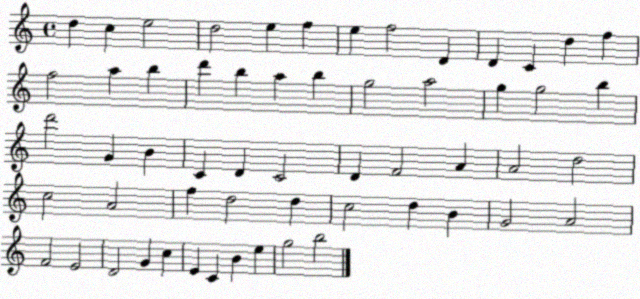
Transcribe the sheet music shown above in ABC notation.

X:1
T:
M:C
L:1/8
K:C
d2 c2 e4 | d4 e2 f2 | e2 f4 D2 | D2 C2 d2 f2 |
f4 a2 b2 | d'2 b2 a2 b2 | g4 a4 | g2 g4 b2 |
d'4 G2 B2 | C2 D2 C4 | D2 F4 A2 | A4 d4 |
c4 A4 | f2 d4 d2 | c4 d2 B2 | G4 A4 |
F4 E4 | D4 G2 c2 | E2 C2 B2 e2 | g4 b4 |]